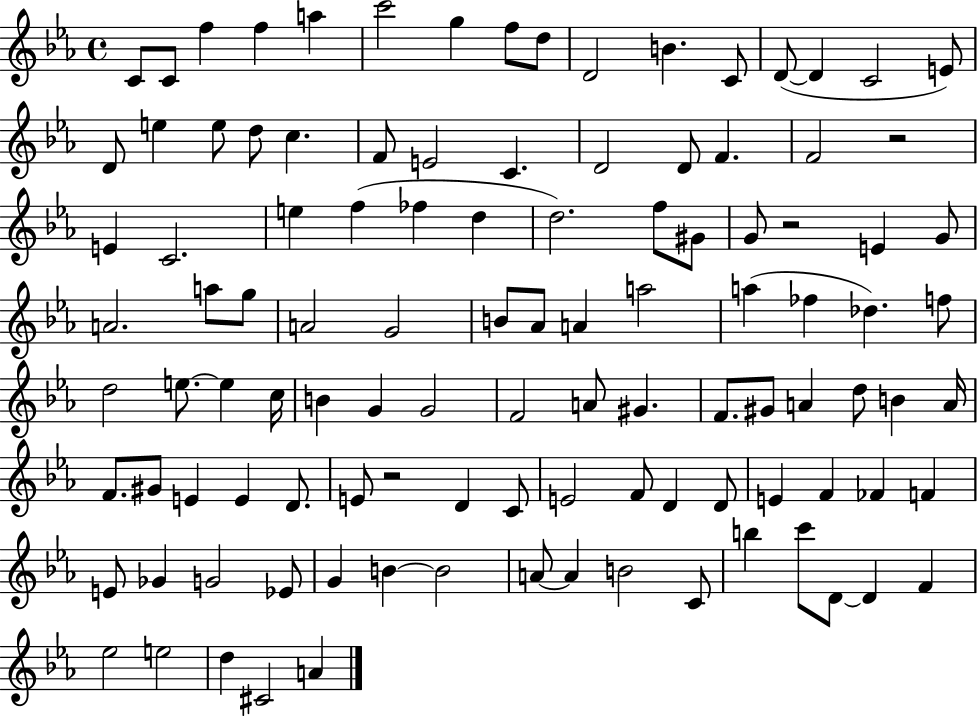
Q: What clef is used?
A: treble